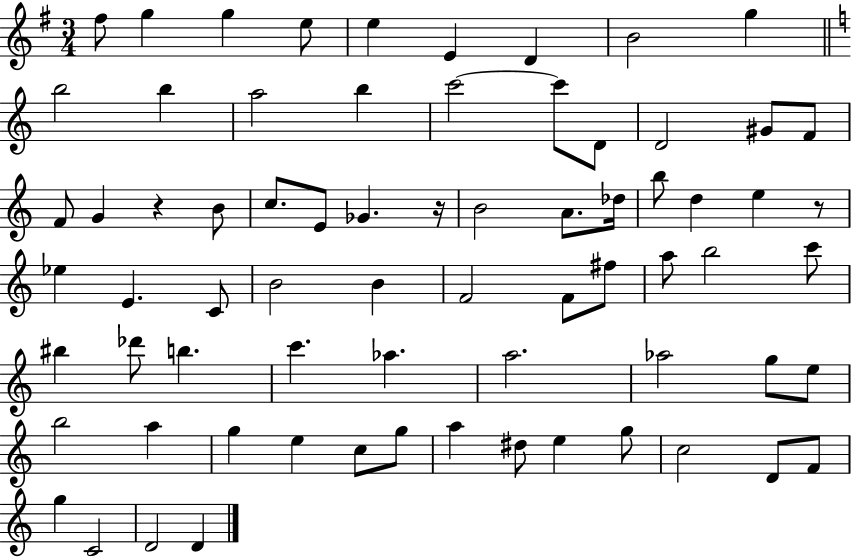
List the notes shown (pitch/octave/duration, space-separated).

F#5/e G5/q G5/q E5/e E5/q E4/q D4/q B4/h G5/q B5/h B5/q A5/h B5/q C6/h C6/e D4/e D4/h G#4/e F4/e F4/e G4/q R/q B4/e C5/e. E4/e Gb4/q. R/s B4/h A4/e. Db5/s B5/e D5/q E5/q R/e Eb5/q E4/q. C4/e B4/h B4/q F4/h F4/e F#5/e A5/e B5/h C6/e B#5/q Db6/e B5/q. C6/q. Ab5/q. A5/h. Ab5/h G5/e E5/e B5/h A5/q G5/q E5/q C5/e G5/e A5/q D#5/e E5/q G5/e C5/h D4/e F4/e G5/q C4/h D4/h D4/q